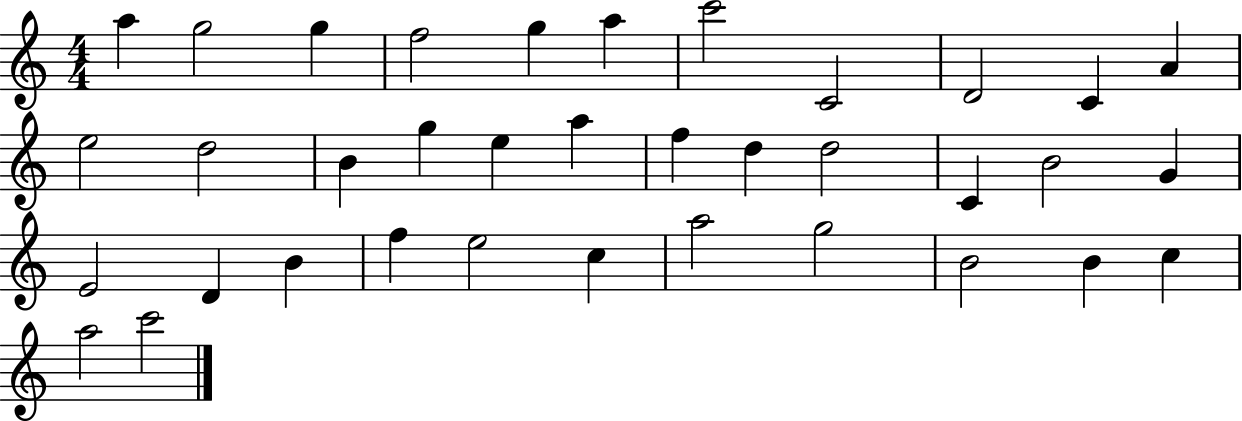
{
  \clef treble
  \numericTimeSignature
  \time 4/4
  \key c \major
  a''4 g''2 g''4 | f''2 g''4 a''4 | c'''2 c'2 | d'2 c'4 a'4 | \break e''2 d''2 | b'4 g''4 e''4 a''4 | f''4 d''4 d''2 | c'4 b'2 g'4 | \break e'2 d'4 b'4 | f''4 e''2 c''4 | a''2 g''2 | b'2 b'4 c''4 | \break a''2 c'''2 | \bar "|."
}